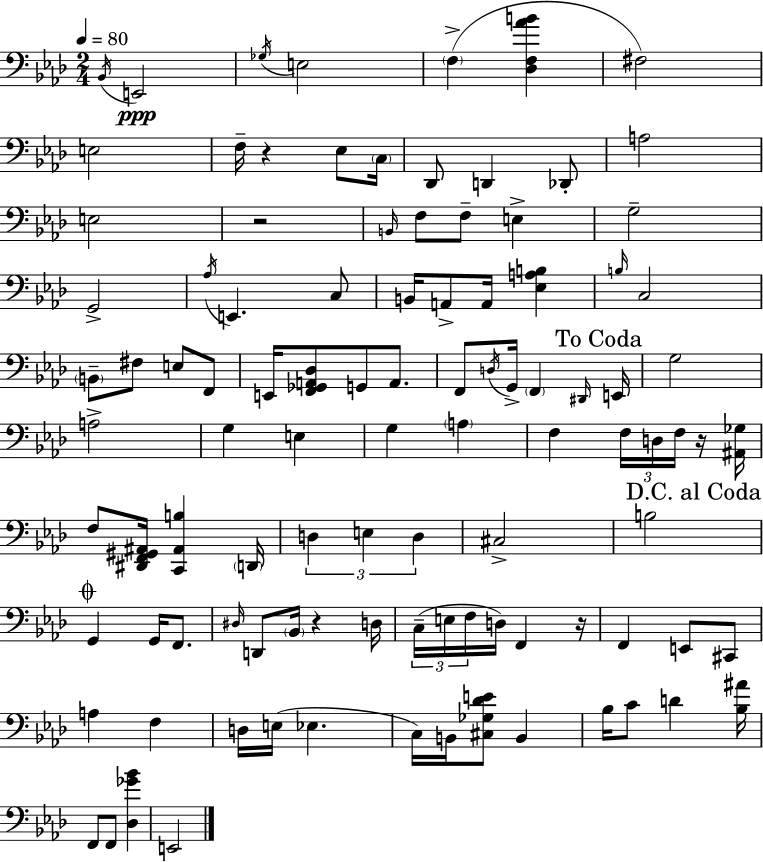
{Bb2/s} E2/h {Gb3/s} E3/h F3/q [Db3,F3,Ab4,B4]/q F#3/h E3/h F3/s R/q Eb3/e C3/s Db2/e D2/q Db2/e A3/h E3/h R/h {B2/s} F3/e F3/e E3/q G3/h G2/h {Ab3/s} E2/q. C3/e B2/s A2/e A2/s [Eb3,A3,B3]/q {B3/s} C3/h B2/e F#3/e E3/e F2/e E2/s [F2,Gb2,A2,Db3]/e G2/e A2/e. F2/e {D3/s} G2/s F2/q {D#2/s} E2/s G3/h A3/h G3/q E3/q G3/q A3/q F3/q 3(F3/s D3/s F3/s) R/s [A#2,Gb3]/s F3/e [D#2,F2,G#2,A#2]/s [C2,A#2,B3]/q D2/s 3(D3/q E3/q D3/q) C#3/h B3/h G2/q G2/s F2/e. {D#3/s} D2/e Bb2/s R/q D3/s 3(C3/s E3/s F3/s) D3/s F2/q R/s F2/q E2/e C#2/e A3/q F3/q D3/s E3/s Eb3/q. C3/s B2/s [C#3,Gb3,Db4,E4]/e B2/q Bb3/s C4/e D4/q [Bb3,A#4]/s F2/e F2/e [Db3,Gb4,Bb4]/q E2/h